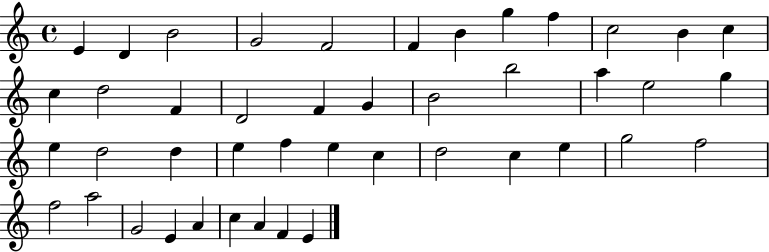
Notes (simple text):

E4/q D4/q B4/h G4/h F4/h F4/q B4/q G5/q F5/q C5/h B4/q C5/q C5/q D5/h F4/q D4/h F4/q G4/q B4/h B5/h A5/q E5/h G5/q E5/q D5/h D5/q E5/q F5/q E5/q C5/q D5/h C5/q E5/q G5/h F5/h F5/h A5/h G4/h E4/q A4/q C5/q A4/q F4/q E4/q